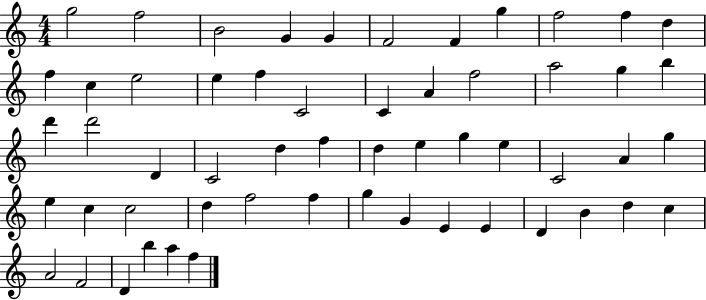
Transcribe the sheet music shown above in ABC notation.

X:1
T:
M:4/4
L:1/8
K:C
g4 f4 | B4 G2 G2 | F4 F2 g2 | f4 f2 d2 |
f2 c2 e4 | e2 f2 C4 | C2 A2 f4 | a4 g2 b2 |
d'2 d'4 D2 | C4 d2 f2 | d2 e2 g2 e2 | C4 A2 g2 |
e2 c2 c4 | d2 f4 f2 | g2 G2 E2 E2 | D2 B2 d2 c2 |
A4 F4 | D2 b2 a2 f2 |]